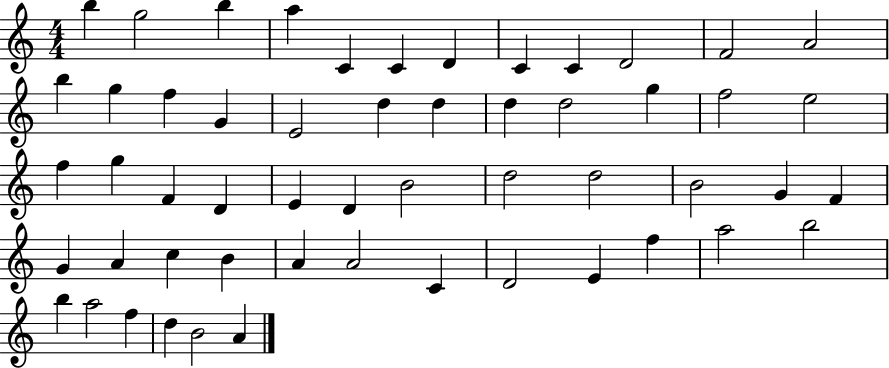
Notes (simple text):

B5/q G5/h B5/q A5/q C4/q C4/q D4/q C4/q C4/q D4/h F4/h A4/h B5/q G5/q F5/q G4/q E4/h D5/q D5/q D5/q D5/h G5/q F5/h E5/h F5/q G5/q F4/q D4/q E4/q D4/q B4/h D5/h D5/h B4/h G4/q F4/q G4/q A4/q C5/q B4/q A4/q A4/h C4/q D4/h E4/q F5/q A5/h B5/h B5/q A5/h F5/q D5/q B4/h A4/q